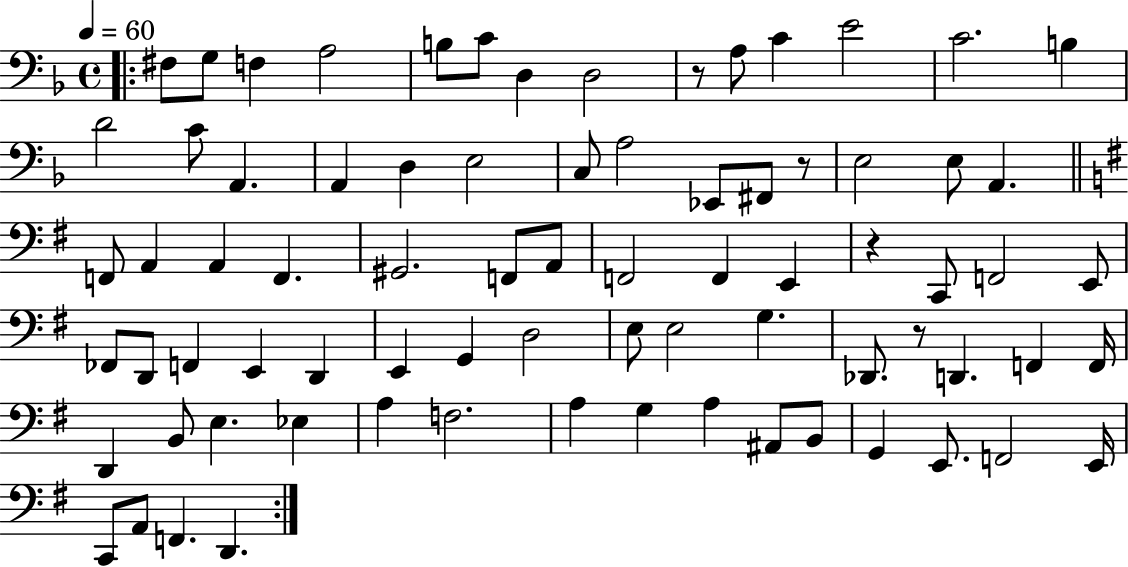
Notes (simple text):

F#3/e G3/e F3/q A3/h B3/e C4/e D3/q D3/h R/e A3/e C4/q E4/h C4/h. B3/q D4/h C4/e A2/q. A2/q D3/q E3/h C3/e A3/h Eb2/e F#2/e R/e E3/h E3/e A2/q. F2/e A2/q A2/q F2/q. G#2/h. F2/e A2/e F2/h F2/q E2/q R/q C2/e F2/h E2/e Fb2/e D2/e F2/q E2/q D2/q E2/q G2/q D3/h E3/e E3/h G3/q. Db2/e. R/e D2/q. F2/q F2/s D2/q B2/e E3/q. Eb3/q A3/q F3/h. A3/q G3/q A3/q A#2/e B2/e G2/q E2/e. F2/h E2/s C2/e A2/e F2/q. D2/q.